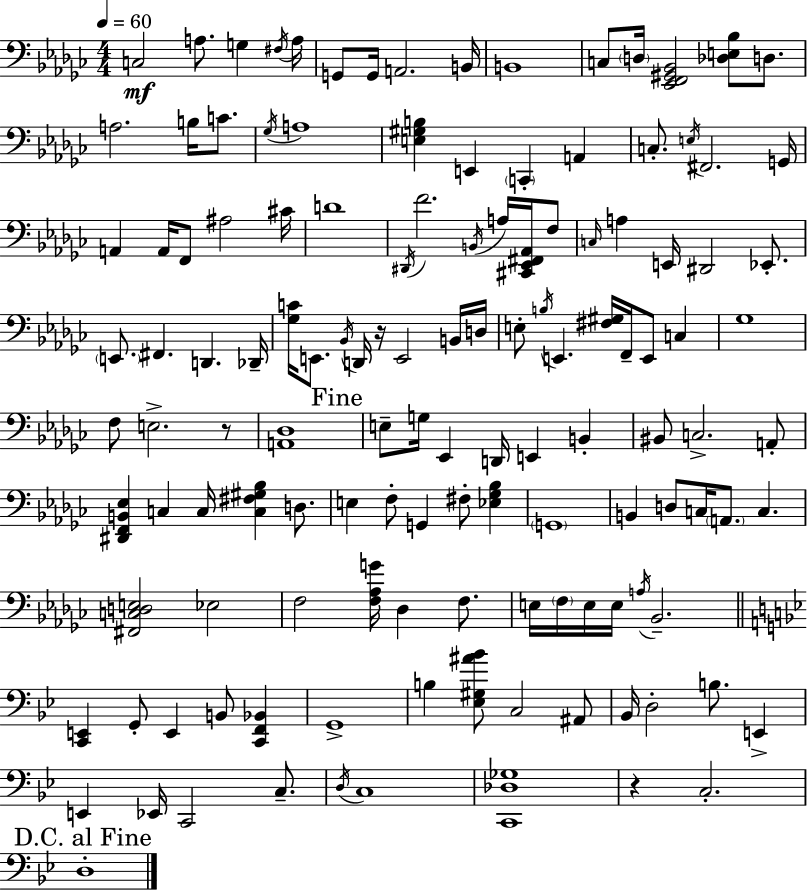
{
  \clef bass
  \numericTimeSignature
  \time 4/4
  \key ees \minor
  \tempo 4 = 60
  c2\mf a8. g4 \acciaccatura { fis16 } a16 | g,8 g,16 a,2. b,16 | b,1 | c8 \parenthesize d16 <ees, f, gis, bes,>2 <des e bes>8 d8. | \break a2. b16 c'8. | \acciaccatura { ges16 } a1 | <e gis b>4 e,4 \parenthesize c,4-. a,4 | c8.-. \acciaccatura { e16 } fis,2. g,16 | \break a,4 a,16 f,8 ais2 cis'16 | d'1 | \acciaccatura { dis,16 } f'2. \acciaccatura { b,16 } a16 <cis, ees, fis, aes,>16 f8 | \grace { c16 } a4 e,16 dis,2 ees,8.-. | \break \parenthesize e,8. fis,4. d,4. des,16-- | <ges c'>16 e,8. \acciaccatura { bes,16 } d,16 r16 e,2 b,16 d16 | e8-. \acciaccatura { b16 } e,4. <fis gis>16 f,16-- e,8 c4 | ges1 | \break f8 e2.-> r8 | <a, des>1 | \once \override Score.RehearsalMark.break-visibility = #begin-of-line-invisible \once \override Score.RehearsalMark.self-alignment-X = #RIGHT \mark "Fine" e8-- g16 ees,4 d,16 e,4 b,4-. | bis,8 c2.-> a,8-. | \break <dis, f, b, ees>4 c4 c16 <c fis gis bes>4 d8. | e4 f8-. g,4 fis8-. <ees ges bes>4 | \parenthesize g,1 | b,4 d8 c16 \parenthesize a,8. c4. | \break <fis, c d e>2 ees2 | f2 <f aes g'>16 des4 f8. | e16 \parenthesize f16 e16 e16 \acciaccatura { a16 } bes,2.-- | \bar "||" \break \key bes \major <c, e,>4 g,8-. e,4 b,8 <c, f, bes,>4 | g,1-> | b4 <ees gis ais' bes'>8 c2 ais,8 | bes,16 d2-. b8. e,4-> | \break e,4 ees,16 c,2 c8.-- | \acciaccatura { d16 } c1 | <c, des ges>1 | r4 c2.-. | \break d1-. | \once \override Score.RehearsalMark.break-visibility = #begin-of-line-invisible \once \override Score.RehearsalMark.self-alignment-X = #RIGHT \mark "D.C. al Fine" \bar "|."
}